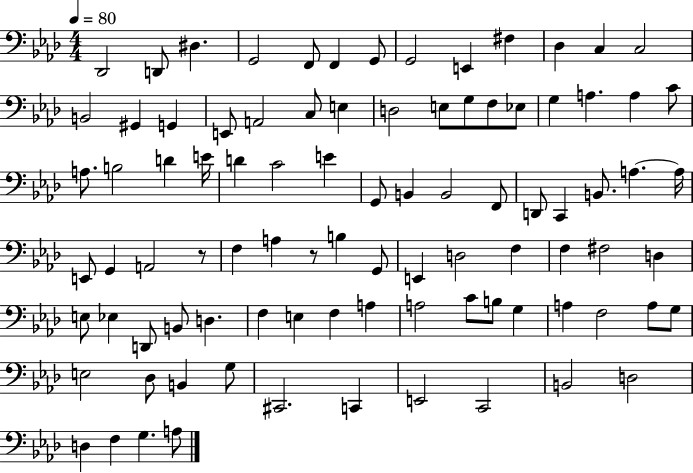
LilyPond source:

{
  \clef bass
  \numericTimeSignature
  \time 4/4
  \key aes \major
  \tempo 4 = 80
  des,2 d,8 dis4. | g,2 f,8 f,4 g,8 | g,2 e,4 fis4 | des4 c4 c2 | \break b,2 gis,4 g,4 | e,8 a,2 c8 e4 | d2 e8 g8 f8 ees8 | g4 a4. a4 c'8 | \break a8. b2 d'4 e'16 | d'4 c'2 e'4 | g,8 b,4 b,2 f,8 | d,8 c,4 b,8. a4.~ a16 | \break e,8 g,4 a,2 r8 | f4 a4 r8 b4 g,8 | e,4 d2 f4 | f4 fis2 d4 | \break e8 ees4 d,8 b,8 d4. | f4 e4 f4 a4 | a2 c'8 b8 g4 | a4 f2 a8 g8 | \break e2 des8 b,4 g8 | cis,2. c,4 | e,2 c,2 | b,2 d2 | \break d4 f4 g4. a8 | \bar "|."
}